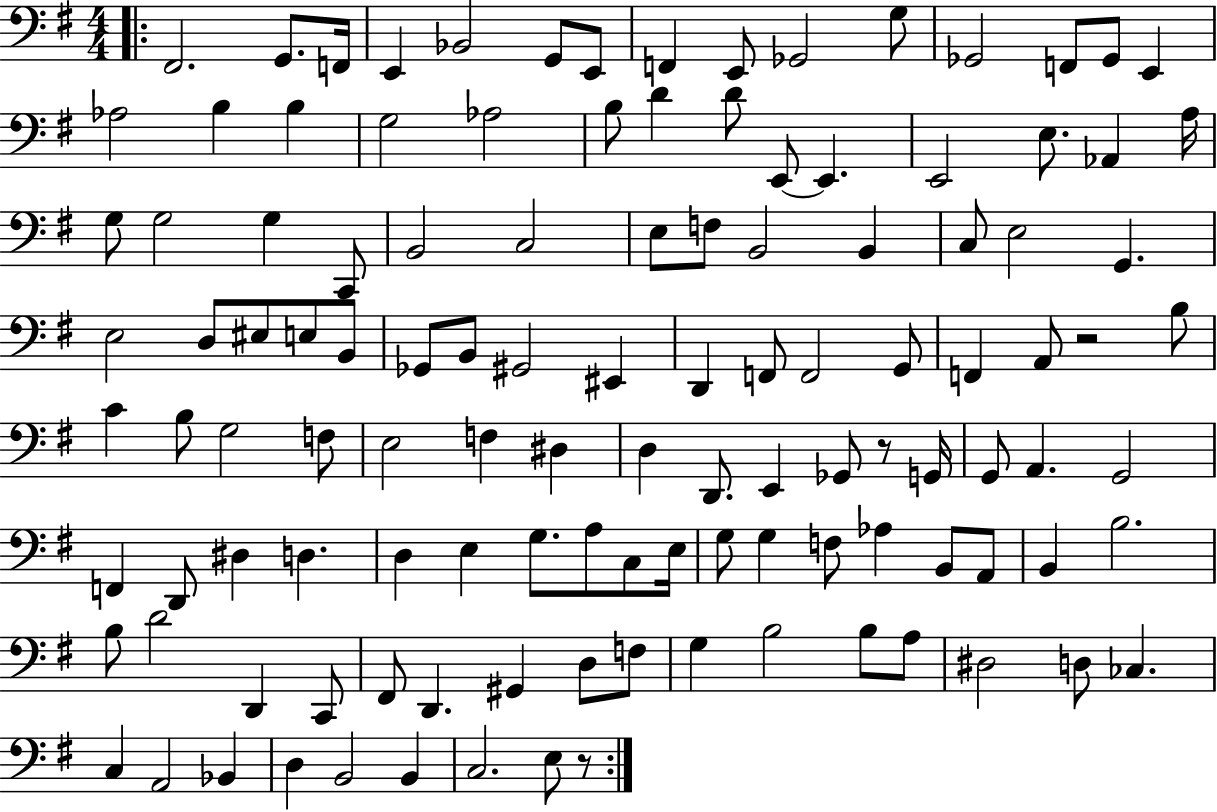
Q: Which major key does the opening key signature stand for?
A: G major